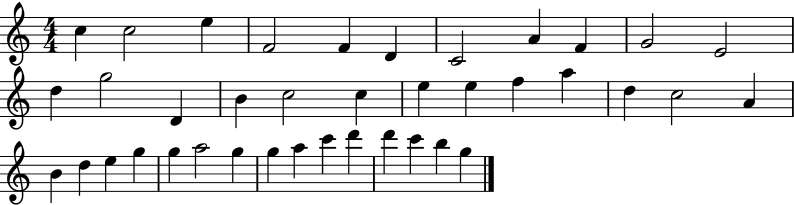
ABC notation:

X:1
T:
M:4/4
L:1/8
K:C
c2 c4 e2 | F4 F2 D2 | C4 A2 F2 | G4 E4 |
d2 g4 D2 | B2 c4 c2 | e2 e2 f2 a2 | d2 c4 A2 |
B2 d2 e2 g2 | g2 a4 g2 | g2 a2 c'2 d'2 | d'2 c'2 b2 g2 |]